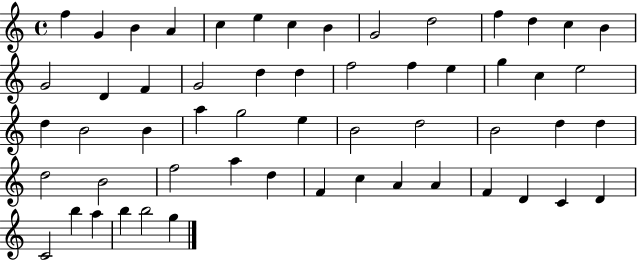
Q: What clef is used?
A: treble